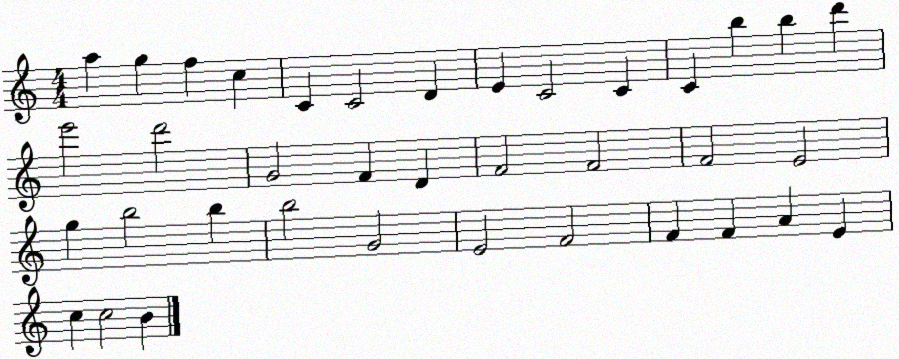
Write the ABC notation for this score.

X:1
T:
M:4/4
L:1/8
K:C
a2 g2 f2 c2 | C2 C4 D2 | E2 C4 C2 | C2 b2 b2 d'2 |
e'4 d'4 | G4 F2 D2 | F4 F4 | F4 E4 |
g2 b4 b2 | b4 G4 | E4 F4 | F2 F2 A2 E2 |
c2 c4 B2 |]